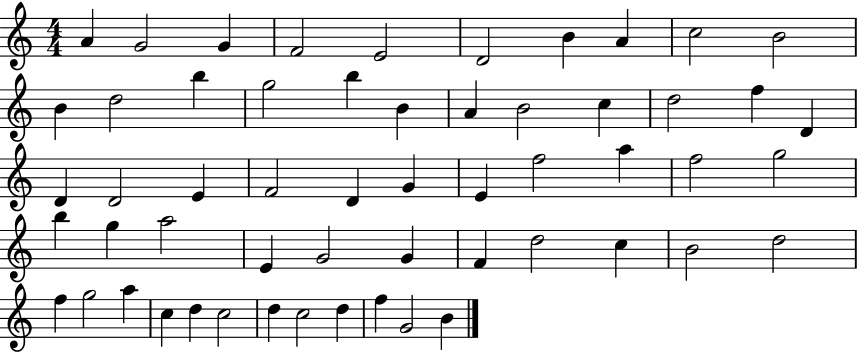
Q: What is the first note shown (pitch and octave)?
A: A4